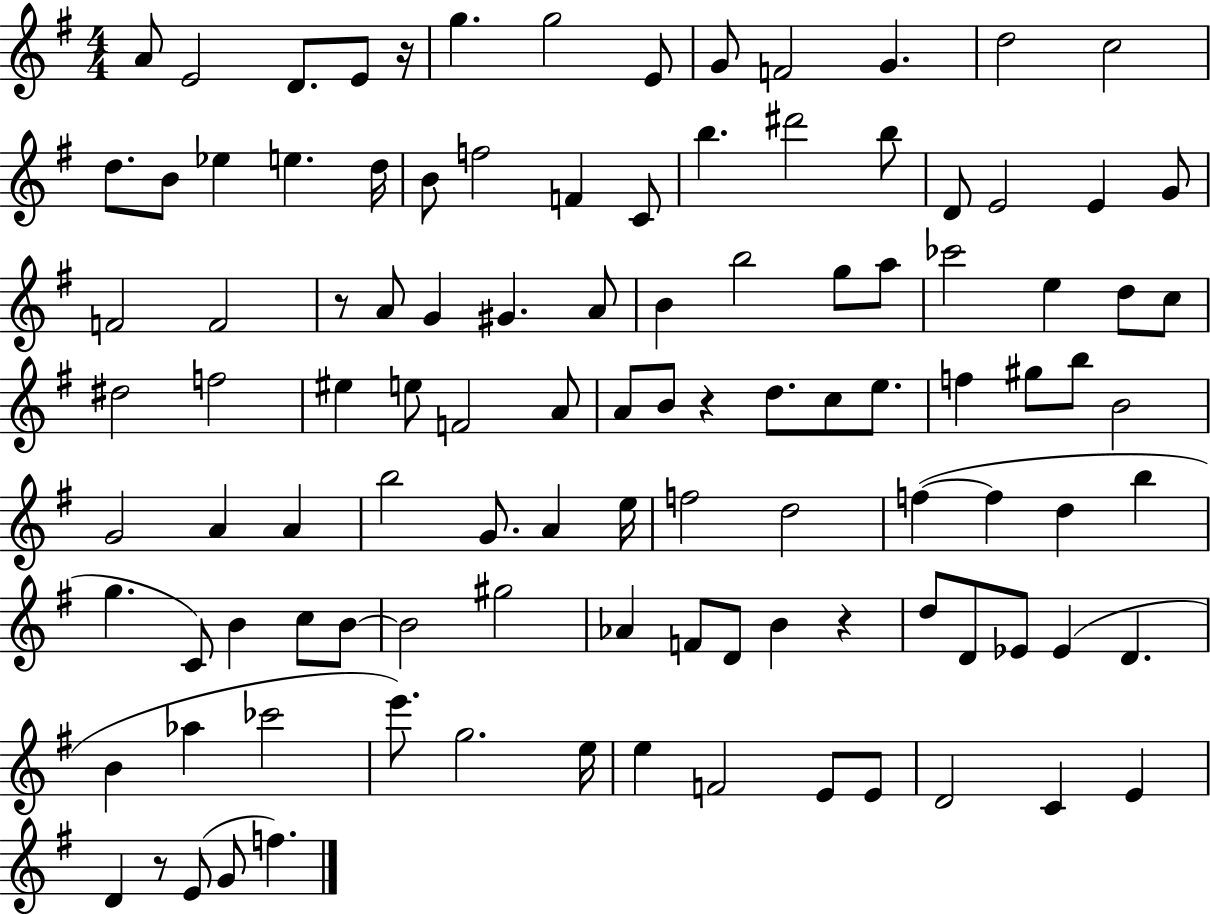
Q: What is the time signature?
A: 4/4